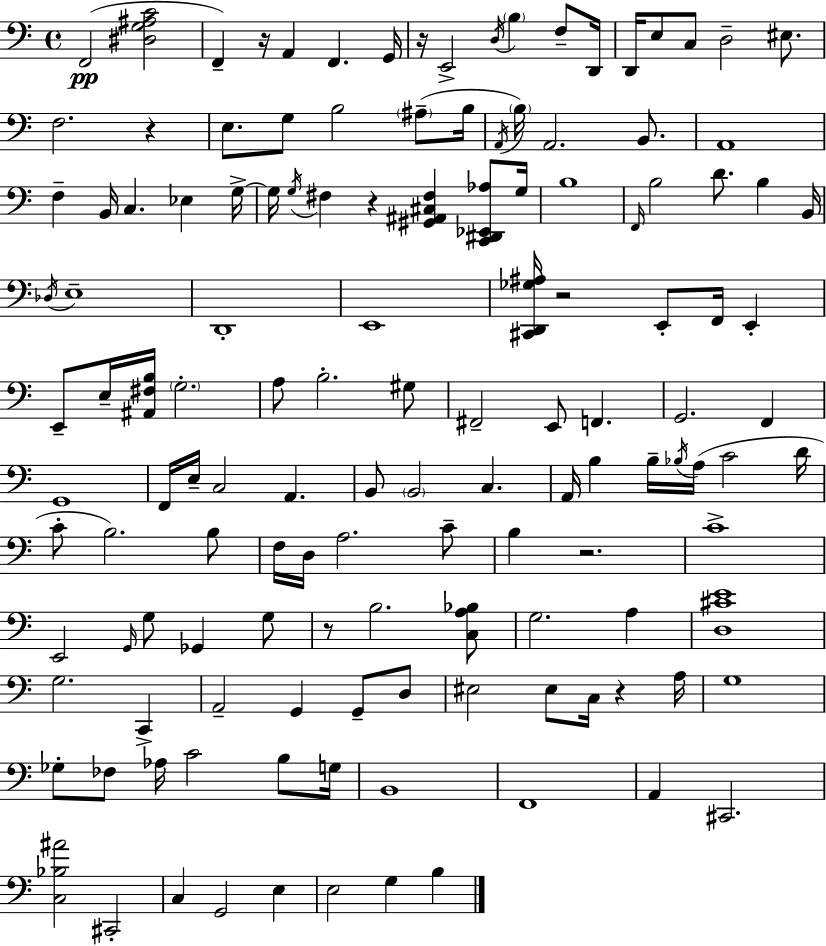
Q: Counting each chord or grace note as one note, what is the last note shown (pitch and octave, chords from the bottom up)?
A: B3